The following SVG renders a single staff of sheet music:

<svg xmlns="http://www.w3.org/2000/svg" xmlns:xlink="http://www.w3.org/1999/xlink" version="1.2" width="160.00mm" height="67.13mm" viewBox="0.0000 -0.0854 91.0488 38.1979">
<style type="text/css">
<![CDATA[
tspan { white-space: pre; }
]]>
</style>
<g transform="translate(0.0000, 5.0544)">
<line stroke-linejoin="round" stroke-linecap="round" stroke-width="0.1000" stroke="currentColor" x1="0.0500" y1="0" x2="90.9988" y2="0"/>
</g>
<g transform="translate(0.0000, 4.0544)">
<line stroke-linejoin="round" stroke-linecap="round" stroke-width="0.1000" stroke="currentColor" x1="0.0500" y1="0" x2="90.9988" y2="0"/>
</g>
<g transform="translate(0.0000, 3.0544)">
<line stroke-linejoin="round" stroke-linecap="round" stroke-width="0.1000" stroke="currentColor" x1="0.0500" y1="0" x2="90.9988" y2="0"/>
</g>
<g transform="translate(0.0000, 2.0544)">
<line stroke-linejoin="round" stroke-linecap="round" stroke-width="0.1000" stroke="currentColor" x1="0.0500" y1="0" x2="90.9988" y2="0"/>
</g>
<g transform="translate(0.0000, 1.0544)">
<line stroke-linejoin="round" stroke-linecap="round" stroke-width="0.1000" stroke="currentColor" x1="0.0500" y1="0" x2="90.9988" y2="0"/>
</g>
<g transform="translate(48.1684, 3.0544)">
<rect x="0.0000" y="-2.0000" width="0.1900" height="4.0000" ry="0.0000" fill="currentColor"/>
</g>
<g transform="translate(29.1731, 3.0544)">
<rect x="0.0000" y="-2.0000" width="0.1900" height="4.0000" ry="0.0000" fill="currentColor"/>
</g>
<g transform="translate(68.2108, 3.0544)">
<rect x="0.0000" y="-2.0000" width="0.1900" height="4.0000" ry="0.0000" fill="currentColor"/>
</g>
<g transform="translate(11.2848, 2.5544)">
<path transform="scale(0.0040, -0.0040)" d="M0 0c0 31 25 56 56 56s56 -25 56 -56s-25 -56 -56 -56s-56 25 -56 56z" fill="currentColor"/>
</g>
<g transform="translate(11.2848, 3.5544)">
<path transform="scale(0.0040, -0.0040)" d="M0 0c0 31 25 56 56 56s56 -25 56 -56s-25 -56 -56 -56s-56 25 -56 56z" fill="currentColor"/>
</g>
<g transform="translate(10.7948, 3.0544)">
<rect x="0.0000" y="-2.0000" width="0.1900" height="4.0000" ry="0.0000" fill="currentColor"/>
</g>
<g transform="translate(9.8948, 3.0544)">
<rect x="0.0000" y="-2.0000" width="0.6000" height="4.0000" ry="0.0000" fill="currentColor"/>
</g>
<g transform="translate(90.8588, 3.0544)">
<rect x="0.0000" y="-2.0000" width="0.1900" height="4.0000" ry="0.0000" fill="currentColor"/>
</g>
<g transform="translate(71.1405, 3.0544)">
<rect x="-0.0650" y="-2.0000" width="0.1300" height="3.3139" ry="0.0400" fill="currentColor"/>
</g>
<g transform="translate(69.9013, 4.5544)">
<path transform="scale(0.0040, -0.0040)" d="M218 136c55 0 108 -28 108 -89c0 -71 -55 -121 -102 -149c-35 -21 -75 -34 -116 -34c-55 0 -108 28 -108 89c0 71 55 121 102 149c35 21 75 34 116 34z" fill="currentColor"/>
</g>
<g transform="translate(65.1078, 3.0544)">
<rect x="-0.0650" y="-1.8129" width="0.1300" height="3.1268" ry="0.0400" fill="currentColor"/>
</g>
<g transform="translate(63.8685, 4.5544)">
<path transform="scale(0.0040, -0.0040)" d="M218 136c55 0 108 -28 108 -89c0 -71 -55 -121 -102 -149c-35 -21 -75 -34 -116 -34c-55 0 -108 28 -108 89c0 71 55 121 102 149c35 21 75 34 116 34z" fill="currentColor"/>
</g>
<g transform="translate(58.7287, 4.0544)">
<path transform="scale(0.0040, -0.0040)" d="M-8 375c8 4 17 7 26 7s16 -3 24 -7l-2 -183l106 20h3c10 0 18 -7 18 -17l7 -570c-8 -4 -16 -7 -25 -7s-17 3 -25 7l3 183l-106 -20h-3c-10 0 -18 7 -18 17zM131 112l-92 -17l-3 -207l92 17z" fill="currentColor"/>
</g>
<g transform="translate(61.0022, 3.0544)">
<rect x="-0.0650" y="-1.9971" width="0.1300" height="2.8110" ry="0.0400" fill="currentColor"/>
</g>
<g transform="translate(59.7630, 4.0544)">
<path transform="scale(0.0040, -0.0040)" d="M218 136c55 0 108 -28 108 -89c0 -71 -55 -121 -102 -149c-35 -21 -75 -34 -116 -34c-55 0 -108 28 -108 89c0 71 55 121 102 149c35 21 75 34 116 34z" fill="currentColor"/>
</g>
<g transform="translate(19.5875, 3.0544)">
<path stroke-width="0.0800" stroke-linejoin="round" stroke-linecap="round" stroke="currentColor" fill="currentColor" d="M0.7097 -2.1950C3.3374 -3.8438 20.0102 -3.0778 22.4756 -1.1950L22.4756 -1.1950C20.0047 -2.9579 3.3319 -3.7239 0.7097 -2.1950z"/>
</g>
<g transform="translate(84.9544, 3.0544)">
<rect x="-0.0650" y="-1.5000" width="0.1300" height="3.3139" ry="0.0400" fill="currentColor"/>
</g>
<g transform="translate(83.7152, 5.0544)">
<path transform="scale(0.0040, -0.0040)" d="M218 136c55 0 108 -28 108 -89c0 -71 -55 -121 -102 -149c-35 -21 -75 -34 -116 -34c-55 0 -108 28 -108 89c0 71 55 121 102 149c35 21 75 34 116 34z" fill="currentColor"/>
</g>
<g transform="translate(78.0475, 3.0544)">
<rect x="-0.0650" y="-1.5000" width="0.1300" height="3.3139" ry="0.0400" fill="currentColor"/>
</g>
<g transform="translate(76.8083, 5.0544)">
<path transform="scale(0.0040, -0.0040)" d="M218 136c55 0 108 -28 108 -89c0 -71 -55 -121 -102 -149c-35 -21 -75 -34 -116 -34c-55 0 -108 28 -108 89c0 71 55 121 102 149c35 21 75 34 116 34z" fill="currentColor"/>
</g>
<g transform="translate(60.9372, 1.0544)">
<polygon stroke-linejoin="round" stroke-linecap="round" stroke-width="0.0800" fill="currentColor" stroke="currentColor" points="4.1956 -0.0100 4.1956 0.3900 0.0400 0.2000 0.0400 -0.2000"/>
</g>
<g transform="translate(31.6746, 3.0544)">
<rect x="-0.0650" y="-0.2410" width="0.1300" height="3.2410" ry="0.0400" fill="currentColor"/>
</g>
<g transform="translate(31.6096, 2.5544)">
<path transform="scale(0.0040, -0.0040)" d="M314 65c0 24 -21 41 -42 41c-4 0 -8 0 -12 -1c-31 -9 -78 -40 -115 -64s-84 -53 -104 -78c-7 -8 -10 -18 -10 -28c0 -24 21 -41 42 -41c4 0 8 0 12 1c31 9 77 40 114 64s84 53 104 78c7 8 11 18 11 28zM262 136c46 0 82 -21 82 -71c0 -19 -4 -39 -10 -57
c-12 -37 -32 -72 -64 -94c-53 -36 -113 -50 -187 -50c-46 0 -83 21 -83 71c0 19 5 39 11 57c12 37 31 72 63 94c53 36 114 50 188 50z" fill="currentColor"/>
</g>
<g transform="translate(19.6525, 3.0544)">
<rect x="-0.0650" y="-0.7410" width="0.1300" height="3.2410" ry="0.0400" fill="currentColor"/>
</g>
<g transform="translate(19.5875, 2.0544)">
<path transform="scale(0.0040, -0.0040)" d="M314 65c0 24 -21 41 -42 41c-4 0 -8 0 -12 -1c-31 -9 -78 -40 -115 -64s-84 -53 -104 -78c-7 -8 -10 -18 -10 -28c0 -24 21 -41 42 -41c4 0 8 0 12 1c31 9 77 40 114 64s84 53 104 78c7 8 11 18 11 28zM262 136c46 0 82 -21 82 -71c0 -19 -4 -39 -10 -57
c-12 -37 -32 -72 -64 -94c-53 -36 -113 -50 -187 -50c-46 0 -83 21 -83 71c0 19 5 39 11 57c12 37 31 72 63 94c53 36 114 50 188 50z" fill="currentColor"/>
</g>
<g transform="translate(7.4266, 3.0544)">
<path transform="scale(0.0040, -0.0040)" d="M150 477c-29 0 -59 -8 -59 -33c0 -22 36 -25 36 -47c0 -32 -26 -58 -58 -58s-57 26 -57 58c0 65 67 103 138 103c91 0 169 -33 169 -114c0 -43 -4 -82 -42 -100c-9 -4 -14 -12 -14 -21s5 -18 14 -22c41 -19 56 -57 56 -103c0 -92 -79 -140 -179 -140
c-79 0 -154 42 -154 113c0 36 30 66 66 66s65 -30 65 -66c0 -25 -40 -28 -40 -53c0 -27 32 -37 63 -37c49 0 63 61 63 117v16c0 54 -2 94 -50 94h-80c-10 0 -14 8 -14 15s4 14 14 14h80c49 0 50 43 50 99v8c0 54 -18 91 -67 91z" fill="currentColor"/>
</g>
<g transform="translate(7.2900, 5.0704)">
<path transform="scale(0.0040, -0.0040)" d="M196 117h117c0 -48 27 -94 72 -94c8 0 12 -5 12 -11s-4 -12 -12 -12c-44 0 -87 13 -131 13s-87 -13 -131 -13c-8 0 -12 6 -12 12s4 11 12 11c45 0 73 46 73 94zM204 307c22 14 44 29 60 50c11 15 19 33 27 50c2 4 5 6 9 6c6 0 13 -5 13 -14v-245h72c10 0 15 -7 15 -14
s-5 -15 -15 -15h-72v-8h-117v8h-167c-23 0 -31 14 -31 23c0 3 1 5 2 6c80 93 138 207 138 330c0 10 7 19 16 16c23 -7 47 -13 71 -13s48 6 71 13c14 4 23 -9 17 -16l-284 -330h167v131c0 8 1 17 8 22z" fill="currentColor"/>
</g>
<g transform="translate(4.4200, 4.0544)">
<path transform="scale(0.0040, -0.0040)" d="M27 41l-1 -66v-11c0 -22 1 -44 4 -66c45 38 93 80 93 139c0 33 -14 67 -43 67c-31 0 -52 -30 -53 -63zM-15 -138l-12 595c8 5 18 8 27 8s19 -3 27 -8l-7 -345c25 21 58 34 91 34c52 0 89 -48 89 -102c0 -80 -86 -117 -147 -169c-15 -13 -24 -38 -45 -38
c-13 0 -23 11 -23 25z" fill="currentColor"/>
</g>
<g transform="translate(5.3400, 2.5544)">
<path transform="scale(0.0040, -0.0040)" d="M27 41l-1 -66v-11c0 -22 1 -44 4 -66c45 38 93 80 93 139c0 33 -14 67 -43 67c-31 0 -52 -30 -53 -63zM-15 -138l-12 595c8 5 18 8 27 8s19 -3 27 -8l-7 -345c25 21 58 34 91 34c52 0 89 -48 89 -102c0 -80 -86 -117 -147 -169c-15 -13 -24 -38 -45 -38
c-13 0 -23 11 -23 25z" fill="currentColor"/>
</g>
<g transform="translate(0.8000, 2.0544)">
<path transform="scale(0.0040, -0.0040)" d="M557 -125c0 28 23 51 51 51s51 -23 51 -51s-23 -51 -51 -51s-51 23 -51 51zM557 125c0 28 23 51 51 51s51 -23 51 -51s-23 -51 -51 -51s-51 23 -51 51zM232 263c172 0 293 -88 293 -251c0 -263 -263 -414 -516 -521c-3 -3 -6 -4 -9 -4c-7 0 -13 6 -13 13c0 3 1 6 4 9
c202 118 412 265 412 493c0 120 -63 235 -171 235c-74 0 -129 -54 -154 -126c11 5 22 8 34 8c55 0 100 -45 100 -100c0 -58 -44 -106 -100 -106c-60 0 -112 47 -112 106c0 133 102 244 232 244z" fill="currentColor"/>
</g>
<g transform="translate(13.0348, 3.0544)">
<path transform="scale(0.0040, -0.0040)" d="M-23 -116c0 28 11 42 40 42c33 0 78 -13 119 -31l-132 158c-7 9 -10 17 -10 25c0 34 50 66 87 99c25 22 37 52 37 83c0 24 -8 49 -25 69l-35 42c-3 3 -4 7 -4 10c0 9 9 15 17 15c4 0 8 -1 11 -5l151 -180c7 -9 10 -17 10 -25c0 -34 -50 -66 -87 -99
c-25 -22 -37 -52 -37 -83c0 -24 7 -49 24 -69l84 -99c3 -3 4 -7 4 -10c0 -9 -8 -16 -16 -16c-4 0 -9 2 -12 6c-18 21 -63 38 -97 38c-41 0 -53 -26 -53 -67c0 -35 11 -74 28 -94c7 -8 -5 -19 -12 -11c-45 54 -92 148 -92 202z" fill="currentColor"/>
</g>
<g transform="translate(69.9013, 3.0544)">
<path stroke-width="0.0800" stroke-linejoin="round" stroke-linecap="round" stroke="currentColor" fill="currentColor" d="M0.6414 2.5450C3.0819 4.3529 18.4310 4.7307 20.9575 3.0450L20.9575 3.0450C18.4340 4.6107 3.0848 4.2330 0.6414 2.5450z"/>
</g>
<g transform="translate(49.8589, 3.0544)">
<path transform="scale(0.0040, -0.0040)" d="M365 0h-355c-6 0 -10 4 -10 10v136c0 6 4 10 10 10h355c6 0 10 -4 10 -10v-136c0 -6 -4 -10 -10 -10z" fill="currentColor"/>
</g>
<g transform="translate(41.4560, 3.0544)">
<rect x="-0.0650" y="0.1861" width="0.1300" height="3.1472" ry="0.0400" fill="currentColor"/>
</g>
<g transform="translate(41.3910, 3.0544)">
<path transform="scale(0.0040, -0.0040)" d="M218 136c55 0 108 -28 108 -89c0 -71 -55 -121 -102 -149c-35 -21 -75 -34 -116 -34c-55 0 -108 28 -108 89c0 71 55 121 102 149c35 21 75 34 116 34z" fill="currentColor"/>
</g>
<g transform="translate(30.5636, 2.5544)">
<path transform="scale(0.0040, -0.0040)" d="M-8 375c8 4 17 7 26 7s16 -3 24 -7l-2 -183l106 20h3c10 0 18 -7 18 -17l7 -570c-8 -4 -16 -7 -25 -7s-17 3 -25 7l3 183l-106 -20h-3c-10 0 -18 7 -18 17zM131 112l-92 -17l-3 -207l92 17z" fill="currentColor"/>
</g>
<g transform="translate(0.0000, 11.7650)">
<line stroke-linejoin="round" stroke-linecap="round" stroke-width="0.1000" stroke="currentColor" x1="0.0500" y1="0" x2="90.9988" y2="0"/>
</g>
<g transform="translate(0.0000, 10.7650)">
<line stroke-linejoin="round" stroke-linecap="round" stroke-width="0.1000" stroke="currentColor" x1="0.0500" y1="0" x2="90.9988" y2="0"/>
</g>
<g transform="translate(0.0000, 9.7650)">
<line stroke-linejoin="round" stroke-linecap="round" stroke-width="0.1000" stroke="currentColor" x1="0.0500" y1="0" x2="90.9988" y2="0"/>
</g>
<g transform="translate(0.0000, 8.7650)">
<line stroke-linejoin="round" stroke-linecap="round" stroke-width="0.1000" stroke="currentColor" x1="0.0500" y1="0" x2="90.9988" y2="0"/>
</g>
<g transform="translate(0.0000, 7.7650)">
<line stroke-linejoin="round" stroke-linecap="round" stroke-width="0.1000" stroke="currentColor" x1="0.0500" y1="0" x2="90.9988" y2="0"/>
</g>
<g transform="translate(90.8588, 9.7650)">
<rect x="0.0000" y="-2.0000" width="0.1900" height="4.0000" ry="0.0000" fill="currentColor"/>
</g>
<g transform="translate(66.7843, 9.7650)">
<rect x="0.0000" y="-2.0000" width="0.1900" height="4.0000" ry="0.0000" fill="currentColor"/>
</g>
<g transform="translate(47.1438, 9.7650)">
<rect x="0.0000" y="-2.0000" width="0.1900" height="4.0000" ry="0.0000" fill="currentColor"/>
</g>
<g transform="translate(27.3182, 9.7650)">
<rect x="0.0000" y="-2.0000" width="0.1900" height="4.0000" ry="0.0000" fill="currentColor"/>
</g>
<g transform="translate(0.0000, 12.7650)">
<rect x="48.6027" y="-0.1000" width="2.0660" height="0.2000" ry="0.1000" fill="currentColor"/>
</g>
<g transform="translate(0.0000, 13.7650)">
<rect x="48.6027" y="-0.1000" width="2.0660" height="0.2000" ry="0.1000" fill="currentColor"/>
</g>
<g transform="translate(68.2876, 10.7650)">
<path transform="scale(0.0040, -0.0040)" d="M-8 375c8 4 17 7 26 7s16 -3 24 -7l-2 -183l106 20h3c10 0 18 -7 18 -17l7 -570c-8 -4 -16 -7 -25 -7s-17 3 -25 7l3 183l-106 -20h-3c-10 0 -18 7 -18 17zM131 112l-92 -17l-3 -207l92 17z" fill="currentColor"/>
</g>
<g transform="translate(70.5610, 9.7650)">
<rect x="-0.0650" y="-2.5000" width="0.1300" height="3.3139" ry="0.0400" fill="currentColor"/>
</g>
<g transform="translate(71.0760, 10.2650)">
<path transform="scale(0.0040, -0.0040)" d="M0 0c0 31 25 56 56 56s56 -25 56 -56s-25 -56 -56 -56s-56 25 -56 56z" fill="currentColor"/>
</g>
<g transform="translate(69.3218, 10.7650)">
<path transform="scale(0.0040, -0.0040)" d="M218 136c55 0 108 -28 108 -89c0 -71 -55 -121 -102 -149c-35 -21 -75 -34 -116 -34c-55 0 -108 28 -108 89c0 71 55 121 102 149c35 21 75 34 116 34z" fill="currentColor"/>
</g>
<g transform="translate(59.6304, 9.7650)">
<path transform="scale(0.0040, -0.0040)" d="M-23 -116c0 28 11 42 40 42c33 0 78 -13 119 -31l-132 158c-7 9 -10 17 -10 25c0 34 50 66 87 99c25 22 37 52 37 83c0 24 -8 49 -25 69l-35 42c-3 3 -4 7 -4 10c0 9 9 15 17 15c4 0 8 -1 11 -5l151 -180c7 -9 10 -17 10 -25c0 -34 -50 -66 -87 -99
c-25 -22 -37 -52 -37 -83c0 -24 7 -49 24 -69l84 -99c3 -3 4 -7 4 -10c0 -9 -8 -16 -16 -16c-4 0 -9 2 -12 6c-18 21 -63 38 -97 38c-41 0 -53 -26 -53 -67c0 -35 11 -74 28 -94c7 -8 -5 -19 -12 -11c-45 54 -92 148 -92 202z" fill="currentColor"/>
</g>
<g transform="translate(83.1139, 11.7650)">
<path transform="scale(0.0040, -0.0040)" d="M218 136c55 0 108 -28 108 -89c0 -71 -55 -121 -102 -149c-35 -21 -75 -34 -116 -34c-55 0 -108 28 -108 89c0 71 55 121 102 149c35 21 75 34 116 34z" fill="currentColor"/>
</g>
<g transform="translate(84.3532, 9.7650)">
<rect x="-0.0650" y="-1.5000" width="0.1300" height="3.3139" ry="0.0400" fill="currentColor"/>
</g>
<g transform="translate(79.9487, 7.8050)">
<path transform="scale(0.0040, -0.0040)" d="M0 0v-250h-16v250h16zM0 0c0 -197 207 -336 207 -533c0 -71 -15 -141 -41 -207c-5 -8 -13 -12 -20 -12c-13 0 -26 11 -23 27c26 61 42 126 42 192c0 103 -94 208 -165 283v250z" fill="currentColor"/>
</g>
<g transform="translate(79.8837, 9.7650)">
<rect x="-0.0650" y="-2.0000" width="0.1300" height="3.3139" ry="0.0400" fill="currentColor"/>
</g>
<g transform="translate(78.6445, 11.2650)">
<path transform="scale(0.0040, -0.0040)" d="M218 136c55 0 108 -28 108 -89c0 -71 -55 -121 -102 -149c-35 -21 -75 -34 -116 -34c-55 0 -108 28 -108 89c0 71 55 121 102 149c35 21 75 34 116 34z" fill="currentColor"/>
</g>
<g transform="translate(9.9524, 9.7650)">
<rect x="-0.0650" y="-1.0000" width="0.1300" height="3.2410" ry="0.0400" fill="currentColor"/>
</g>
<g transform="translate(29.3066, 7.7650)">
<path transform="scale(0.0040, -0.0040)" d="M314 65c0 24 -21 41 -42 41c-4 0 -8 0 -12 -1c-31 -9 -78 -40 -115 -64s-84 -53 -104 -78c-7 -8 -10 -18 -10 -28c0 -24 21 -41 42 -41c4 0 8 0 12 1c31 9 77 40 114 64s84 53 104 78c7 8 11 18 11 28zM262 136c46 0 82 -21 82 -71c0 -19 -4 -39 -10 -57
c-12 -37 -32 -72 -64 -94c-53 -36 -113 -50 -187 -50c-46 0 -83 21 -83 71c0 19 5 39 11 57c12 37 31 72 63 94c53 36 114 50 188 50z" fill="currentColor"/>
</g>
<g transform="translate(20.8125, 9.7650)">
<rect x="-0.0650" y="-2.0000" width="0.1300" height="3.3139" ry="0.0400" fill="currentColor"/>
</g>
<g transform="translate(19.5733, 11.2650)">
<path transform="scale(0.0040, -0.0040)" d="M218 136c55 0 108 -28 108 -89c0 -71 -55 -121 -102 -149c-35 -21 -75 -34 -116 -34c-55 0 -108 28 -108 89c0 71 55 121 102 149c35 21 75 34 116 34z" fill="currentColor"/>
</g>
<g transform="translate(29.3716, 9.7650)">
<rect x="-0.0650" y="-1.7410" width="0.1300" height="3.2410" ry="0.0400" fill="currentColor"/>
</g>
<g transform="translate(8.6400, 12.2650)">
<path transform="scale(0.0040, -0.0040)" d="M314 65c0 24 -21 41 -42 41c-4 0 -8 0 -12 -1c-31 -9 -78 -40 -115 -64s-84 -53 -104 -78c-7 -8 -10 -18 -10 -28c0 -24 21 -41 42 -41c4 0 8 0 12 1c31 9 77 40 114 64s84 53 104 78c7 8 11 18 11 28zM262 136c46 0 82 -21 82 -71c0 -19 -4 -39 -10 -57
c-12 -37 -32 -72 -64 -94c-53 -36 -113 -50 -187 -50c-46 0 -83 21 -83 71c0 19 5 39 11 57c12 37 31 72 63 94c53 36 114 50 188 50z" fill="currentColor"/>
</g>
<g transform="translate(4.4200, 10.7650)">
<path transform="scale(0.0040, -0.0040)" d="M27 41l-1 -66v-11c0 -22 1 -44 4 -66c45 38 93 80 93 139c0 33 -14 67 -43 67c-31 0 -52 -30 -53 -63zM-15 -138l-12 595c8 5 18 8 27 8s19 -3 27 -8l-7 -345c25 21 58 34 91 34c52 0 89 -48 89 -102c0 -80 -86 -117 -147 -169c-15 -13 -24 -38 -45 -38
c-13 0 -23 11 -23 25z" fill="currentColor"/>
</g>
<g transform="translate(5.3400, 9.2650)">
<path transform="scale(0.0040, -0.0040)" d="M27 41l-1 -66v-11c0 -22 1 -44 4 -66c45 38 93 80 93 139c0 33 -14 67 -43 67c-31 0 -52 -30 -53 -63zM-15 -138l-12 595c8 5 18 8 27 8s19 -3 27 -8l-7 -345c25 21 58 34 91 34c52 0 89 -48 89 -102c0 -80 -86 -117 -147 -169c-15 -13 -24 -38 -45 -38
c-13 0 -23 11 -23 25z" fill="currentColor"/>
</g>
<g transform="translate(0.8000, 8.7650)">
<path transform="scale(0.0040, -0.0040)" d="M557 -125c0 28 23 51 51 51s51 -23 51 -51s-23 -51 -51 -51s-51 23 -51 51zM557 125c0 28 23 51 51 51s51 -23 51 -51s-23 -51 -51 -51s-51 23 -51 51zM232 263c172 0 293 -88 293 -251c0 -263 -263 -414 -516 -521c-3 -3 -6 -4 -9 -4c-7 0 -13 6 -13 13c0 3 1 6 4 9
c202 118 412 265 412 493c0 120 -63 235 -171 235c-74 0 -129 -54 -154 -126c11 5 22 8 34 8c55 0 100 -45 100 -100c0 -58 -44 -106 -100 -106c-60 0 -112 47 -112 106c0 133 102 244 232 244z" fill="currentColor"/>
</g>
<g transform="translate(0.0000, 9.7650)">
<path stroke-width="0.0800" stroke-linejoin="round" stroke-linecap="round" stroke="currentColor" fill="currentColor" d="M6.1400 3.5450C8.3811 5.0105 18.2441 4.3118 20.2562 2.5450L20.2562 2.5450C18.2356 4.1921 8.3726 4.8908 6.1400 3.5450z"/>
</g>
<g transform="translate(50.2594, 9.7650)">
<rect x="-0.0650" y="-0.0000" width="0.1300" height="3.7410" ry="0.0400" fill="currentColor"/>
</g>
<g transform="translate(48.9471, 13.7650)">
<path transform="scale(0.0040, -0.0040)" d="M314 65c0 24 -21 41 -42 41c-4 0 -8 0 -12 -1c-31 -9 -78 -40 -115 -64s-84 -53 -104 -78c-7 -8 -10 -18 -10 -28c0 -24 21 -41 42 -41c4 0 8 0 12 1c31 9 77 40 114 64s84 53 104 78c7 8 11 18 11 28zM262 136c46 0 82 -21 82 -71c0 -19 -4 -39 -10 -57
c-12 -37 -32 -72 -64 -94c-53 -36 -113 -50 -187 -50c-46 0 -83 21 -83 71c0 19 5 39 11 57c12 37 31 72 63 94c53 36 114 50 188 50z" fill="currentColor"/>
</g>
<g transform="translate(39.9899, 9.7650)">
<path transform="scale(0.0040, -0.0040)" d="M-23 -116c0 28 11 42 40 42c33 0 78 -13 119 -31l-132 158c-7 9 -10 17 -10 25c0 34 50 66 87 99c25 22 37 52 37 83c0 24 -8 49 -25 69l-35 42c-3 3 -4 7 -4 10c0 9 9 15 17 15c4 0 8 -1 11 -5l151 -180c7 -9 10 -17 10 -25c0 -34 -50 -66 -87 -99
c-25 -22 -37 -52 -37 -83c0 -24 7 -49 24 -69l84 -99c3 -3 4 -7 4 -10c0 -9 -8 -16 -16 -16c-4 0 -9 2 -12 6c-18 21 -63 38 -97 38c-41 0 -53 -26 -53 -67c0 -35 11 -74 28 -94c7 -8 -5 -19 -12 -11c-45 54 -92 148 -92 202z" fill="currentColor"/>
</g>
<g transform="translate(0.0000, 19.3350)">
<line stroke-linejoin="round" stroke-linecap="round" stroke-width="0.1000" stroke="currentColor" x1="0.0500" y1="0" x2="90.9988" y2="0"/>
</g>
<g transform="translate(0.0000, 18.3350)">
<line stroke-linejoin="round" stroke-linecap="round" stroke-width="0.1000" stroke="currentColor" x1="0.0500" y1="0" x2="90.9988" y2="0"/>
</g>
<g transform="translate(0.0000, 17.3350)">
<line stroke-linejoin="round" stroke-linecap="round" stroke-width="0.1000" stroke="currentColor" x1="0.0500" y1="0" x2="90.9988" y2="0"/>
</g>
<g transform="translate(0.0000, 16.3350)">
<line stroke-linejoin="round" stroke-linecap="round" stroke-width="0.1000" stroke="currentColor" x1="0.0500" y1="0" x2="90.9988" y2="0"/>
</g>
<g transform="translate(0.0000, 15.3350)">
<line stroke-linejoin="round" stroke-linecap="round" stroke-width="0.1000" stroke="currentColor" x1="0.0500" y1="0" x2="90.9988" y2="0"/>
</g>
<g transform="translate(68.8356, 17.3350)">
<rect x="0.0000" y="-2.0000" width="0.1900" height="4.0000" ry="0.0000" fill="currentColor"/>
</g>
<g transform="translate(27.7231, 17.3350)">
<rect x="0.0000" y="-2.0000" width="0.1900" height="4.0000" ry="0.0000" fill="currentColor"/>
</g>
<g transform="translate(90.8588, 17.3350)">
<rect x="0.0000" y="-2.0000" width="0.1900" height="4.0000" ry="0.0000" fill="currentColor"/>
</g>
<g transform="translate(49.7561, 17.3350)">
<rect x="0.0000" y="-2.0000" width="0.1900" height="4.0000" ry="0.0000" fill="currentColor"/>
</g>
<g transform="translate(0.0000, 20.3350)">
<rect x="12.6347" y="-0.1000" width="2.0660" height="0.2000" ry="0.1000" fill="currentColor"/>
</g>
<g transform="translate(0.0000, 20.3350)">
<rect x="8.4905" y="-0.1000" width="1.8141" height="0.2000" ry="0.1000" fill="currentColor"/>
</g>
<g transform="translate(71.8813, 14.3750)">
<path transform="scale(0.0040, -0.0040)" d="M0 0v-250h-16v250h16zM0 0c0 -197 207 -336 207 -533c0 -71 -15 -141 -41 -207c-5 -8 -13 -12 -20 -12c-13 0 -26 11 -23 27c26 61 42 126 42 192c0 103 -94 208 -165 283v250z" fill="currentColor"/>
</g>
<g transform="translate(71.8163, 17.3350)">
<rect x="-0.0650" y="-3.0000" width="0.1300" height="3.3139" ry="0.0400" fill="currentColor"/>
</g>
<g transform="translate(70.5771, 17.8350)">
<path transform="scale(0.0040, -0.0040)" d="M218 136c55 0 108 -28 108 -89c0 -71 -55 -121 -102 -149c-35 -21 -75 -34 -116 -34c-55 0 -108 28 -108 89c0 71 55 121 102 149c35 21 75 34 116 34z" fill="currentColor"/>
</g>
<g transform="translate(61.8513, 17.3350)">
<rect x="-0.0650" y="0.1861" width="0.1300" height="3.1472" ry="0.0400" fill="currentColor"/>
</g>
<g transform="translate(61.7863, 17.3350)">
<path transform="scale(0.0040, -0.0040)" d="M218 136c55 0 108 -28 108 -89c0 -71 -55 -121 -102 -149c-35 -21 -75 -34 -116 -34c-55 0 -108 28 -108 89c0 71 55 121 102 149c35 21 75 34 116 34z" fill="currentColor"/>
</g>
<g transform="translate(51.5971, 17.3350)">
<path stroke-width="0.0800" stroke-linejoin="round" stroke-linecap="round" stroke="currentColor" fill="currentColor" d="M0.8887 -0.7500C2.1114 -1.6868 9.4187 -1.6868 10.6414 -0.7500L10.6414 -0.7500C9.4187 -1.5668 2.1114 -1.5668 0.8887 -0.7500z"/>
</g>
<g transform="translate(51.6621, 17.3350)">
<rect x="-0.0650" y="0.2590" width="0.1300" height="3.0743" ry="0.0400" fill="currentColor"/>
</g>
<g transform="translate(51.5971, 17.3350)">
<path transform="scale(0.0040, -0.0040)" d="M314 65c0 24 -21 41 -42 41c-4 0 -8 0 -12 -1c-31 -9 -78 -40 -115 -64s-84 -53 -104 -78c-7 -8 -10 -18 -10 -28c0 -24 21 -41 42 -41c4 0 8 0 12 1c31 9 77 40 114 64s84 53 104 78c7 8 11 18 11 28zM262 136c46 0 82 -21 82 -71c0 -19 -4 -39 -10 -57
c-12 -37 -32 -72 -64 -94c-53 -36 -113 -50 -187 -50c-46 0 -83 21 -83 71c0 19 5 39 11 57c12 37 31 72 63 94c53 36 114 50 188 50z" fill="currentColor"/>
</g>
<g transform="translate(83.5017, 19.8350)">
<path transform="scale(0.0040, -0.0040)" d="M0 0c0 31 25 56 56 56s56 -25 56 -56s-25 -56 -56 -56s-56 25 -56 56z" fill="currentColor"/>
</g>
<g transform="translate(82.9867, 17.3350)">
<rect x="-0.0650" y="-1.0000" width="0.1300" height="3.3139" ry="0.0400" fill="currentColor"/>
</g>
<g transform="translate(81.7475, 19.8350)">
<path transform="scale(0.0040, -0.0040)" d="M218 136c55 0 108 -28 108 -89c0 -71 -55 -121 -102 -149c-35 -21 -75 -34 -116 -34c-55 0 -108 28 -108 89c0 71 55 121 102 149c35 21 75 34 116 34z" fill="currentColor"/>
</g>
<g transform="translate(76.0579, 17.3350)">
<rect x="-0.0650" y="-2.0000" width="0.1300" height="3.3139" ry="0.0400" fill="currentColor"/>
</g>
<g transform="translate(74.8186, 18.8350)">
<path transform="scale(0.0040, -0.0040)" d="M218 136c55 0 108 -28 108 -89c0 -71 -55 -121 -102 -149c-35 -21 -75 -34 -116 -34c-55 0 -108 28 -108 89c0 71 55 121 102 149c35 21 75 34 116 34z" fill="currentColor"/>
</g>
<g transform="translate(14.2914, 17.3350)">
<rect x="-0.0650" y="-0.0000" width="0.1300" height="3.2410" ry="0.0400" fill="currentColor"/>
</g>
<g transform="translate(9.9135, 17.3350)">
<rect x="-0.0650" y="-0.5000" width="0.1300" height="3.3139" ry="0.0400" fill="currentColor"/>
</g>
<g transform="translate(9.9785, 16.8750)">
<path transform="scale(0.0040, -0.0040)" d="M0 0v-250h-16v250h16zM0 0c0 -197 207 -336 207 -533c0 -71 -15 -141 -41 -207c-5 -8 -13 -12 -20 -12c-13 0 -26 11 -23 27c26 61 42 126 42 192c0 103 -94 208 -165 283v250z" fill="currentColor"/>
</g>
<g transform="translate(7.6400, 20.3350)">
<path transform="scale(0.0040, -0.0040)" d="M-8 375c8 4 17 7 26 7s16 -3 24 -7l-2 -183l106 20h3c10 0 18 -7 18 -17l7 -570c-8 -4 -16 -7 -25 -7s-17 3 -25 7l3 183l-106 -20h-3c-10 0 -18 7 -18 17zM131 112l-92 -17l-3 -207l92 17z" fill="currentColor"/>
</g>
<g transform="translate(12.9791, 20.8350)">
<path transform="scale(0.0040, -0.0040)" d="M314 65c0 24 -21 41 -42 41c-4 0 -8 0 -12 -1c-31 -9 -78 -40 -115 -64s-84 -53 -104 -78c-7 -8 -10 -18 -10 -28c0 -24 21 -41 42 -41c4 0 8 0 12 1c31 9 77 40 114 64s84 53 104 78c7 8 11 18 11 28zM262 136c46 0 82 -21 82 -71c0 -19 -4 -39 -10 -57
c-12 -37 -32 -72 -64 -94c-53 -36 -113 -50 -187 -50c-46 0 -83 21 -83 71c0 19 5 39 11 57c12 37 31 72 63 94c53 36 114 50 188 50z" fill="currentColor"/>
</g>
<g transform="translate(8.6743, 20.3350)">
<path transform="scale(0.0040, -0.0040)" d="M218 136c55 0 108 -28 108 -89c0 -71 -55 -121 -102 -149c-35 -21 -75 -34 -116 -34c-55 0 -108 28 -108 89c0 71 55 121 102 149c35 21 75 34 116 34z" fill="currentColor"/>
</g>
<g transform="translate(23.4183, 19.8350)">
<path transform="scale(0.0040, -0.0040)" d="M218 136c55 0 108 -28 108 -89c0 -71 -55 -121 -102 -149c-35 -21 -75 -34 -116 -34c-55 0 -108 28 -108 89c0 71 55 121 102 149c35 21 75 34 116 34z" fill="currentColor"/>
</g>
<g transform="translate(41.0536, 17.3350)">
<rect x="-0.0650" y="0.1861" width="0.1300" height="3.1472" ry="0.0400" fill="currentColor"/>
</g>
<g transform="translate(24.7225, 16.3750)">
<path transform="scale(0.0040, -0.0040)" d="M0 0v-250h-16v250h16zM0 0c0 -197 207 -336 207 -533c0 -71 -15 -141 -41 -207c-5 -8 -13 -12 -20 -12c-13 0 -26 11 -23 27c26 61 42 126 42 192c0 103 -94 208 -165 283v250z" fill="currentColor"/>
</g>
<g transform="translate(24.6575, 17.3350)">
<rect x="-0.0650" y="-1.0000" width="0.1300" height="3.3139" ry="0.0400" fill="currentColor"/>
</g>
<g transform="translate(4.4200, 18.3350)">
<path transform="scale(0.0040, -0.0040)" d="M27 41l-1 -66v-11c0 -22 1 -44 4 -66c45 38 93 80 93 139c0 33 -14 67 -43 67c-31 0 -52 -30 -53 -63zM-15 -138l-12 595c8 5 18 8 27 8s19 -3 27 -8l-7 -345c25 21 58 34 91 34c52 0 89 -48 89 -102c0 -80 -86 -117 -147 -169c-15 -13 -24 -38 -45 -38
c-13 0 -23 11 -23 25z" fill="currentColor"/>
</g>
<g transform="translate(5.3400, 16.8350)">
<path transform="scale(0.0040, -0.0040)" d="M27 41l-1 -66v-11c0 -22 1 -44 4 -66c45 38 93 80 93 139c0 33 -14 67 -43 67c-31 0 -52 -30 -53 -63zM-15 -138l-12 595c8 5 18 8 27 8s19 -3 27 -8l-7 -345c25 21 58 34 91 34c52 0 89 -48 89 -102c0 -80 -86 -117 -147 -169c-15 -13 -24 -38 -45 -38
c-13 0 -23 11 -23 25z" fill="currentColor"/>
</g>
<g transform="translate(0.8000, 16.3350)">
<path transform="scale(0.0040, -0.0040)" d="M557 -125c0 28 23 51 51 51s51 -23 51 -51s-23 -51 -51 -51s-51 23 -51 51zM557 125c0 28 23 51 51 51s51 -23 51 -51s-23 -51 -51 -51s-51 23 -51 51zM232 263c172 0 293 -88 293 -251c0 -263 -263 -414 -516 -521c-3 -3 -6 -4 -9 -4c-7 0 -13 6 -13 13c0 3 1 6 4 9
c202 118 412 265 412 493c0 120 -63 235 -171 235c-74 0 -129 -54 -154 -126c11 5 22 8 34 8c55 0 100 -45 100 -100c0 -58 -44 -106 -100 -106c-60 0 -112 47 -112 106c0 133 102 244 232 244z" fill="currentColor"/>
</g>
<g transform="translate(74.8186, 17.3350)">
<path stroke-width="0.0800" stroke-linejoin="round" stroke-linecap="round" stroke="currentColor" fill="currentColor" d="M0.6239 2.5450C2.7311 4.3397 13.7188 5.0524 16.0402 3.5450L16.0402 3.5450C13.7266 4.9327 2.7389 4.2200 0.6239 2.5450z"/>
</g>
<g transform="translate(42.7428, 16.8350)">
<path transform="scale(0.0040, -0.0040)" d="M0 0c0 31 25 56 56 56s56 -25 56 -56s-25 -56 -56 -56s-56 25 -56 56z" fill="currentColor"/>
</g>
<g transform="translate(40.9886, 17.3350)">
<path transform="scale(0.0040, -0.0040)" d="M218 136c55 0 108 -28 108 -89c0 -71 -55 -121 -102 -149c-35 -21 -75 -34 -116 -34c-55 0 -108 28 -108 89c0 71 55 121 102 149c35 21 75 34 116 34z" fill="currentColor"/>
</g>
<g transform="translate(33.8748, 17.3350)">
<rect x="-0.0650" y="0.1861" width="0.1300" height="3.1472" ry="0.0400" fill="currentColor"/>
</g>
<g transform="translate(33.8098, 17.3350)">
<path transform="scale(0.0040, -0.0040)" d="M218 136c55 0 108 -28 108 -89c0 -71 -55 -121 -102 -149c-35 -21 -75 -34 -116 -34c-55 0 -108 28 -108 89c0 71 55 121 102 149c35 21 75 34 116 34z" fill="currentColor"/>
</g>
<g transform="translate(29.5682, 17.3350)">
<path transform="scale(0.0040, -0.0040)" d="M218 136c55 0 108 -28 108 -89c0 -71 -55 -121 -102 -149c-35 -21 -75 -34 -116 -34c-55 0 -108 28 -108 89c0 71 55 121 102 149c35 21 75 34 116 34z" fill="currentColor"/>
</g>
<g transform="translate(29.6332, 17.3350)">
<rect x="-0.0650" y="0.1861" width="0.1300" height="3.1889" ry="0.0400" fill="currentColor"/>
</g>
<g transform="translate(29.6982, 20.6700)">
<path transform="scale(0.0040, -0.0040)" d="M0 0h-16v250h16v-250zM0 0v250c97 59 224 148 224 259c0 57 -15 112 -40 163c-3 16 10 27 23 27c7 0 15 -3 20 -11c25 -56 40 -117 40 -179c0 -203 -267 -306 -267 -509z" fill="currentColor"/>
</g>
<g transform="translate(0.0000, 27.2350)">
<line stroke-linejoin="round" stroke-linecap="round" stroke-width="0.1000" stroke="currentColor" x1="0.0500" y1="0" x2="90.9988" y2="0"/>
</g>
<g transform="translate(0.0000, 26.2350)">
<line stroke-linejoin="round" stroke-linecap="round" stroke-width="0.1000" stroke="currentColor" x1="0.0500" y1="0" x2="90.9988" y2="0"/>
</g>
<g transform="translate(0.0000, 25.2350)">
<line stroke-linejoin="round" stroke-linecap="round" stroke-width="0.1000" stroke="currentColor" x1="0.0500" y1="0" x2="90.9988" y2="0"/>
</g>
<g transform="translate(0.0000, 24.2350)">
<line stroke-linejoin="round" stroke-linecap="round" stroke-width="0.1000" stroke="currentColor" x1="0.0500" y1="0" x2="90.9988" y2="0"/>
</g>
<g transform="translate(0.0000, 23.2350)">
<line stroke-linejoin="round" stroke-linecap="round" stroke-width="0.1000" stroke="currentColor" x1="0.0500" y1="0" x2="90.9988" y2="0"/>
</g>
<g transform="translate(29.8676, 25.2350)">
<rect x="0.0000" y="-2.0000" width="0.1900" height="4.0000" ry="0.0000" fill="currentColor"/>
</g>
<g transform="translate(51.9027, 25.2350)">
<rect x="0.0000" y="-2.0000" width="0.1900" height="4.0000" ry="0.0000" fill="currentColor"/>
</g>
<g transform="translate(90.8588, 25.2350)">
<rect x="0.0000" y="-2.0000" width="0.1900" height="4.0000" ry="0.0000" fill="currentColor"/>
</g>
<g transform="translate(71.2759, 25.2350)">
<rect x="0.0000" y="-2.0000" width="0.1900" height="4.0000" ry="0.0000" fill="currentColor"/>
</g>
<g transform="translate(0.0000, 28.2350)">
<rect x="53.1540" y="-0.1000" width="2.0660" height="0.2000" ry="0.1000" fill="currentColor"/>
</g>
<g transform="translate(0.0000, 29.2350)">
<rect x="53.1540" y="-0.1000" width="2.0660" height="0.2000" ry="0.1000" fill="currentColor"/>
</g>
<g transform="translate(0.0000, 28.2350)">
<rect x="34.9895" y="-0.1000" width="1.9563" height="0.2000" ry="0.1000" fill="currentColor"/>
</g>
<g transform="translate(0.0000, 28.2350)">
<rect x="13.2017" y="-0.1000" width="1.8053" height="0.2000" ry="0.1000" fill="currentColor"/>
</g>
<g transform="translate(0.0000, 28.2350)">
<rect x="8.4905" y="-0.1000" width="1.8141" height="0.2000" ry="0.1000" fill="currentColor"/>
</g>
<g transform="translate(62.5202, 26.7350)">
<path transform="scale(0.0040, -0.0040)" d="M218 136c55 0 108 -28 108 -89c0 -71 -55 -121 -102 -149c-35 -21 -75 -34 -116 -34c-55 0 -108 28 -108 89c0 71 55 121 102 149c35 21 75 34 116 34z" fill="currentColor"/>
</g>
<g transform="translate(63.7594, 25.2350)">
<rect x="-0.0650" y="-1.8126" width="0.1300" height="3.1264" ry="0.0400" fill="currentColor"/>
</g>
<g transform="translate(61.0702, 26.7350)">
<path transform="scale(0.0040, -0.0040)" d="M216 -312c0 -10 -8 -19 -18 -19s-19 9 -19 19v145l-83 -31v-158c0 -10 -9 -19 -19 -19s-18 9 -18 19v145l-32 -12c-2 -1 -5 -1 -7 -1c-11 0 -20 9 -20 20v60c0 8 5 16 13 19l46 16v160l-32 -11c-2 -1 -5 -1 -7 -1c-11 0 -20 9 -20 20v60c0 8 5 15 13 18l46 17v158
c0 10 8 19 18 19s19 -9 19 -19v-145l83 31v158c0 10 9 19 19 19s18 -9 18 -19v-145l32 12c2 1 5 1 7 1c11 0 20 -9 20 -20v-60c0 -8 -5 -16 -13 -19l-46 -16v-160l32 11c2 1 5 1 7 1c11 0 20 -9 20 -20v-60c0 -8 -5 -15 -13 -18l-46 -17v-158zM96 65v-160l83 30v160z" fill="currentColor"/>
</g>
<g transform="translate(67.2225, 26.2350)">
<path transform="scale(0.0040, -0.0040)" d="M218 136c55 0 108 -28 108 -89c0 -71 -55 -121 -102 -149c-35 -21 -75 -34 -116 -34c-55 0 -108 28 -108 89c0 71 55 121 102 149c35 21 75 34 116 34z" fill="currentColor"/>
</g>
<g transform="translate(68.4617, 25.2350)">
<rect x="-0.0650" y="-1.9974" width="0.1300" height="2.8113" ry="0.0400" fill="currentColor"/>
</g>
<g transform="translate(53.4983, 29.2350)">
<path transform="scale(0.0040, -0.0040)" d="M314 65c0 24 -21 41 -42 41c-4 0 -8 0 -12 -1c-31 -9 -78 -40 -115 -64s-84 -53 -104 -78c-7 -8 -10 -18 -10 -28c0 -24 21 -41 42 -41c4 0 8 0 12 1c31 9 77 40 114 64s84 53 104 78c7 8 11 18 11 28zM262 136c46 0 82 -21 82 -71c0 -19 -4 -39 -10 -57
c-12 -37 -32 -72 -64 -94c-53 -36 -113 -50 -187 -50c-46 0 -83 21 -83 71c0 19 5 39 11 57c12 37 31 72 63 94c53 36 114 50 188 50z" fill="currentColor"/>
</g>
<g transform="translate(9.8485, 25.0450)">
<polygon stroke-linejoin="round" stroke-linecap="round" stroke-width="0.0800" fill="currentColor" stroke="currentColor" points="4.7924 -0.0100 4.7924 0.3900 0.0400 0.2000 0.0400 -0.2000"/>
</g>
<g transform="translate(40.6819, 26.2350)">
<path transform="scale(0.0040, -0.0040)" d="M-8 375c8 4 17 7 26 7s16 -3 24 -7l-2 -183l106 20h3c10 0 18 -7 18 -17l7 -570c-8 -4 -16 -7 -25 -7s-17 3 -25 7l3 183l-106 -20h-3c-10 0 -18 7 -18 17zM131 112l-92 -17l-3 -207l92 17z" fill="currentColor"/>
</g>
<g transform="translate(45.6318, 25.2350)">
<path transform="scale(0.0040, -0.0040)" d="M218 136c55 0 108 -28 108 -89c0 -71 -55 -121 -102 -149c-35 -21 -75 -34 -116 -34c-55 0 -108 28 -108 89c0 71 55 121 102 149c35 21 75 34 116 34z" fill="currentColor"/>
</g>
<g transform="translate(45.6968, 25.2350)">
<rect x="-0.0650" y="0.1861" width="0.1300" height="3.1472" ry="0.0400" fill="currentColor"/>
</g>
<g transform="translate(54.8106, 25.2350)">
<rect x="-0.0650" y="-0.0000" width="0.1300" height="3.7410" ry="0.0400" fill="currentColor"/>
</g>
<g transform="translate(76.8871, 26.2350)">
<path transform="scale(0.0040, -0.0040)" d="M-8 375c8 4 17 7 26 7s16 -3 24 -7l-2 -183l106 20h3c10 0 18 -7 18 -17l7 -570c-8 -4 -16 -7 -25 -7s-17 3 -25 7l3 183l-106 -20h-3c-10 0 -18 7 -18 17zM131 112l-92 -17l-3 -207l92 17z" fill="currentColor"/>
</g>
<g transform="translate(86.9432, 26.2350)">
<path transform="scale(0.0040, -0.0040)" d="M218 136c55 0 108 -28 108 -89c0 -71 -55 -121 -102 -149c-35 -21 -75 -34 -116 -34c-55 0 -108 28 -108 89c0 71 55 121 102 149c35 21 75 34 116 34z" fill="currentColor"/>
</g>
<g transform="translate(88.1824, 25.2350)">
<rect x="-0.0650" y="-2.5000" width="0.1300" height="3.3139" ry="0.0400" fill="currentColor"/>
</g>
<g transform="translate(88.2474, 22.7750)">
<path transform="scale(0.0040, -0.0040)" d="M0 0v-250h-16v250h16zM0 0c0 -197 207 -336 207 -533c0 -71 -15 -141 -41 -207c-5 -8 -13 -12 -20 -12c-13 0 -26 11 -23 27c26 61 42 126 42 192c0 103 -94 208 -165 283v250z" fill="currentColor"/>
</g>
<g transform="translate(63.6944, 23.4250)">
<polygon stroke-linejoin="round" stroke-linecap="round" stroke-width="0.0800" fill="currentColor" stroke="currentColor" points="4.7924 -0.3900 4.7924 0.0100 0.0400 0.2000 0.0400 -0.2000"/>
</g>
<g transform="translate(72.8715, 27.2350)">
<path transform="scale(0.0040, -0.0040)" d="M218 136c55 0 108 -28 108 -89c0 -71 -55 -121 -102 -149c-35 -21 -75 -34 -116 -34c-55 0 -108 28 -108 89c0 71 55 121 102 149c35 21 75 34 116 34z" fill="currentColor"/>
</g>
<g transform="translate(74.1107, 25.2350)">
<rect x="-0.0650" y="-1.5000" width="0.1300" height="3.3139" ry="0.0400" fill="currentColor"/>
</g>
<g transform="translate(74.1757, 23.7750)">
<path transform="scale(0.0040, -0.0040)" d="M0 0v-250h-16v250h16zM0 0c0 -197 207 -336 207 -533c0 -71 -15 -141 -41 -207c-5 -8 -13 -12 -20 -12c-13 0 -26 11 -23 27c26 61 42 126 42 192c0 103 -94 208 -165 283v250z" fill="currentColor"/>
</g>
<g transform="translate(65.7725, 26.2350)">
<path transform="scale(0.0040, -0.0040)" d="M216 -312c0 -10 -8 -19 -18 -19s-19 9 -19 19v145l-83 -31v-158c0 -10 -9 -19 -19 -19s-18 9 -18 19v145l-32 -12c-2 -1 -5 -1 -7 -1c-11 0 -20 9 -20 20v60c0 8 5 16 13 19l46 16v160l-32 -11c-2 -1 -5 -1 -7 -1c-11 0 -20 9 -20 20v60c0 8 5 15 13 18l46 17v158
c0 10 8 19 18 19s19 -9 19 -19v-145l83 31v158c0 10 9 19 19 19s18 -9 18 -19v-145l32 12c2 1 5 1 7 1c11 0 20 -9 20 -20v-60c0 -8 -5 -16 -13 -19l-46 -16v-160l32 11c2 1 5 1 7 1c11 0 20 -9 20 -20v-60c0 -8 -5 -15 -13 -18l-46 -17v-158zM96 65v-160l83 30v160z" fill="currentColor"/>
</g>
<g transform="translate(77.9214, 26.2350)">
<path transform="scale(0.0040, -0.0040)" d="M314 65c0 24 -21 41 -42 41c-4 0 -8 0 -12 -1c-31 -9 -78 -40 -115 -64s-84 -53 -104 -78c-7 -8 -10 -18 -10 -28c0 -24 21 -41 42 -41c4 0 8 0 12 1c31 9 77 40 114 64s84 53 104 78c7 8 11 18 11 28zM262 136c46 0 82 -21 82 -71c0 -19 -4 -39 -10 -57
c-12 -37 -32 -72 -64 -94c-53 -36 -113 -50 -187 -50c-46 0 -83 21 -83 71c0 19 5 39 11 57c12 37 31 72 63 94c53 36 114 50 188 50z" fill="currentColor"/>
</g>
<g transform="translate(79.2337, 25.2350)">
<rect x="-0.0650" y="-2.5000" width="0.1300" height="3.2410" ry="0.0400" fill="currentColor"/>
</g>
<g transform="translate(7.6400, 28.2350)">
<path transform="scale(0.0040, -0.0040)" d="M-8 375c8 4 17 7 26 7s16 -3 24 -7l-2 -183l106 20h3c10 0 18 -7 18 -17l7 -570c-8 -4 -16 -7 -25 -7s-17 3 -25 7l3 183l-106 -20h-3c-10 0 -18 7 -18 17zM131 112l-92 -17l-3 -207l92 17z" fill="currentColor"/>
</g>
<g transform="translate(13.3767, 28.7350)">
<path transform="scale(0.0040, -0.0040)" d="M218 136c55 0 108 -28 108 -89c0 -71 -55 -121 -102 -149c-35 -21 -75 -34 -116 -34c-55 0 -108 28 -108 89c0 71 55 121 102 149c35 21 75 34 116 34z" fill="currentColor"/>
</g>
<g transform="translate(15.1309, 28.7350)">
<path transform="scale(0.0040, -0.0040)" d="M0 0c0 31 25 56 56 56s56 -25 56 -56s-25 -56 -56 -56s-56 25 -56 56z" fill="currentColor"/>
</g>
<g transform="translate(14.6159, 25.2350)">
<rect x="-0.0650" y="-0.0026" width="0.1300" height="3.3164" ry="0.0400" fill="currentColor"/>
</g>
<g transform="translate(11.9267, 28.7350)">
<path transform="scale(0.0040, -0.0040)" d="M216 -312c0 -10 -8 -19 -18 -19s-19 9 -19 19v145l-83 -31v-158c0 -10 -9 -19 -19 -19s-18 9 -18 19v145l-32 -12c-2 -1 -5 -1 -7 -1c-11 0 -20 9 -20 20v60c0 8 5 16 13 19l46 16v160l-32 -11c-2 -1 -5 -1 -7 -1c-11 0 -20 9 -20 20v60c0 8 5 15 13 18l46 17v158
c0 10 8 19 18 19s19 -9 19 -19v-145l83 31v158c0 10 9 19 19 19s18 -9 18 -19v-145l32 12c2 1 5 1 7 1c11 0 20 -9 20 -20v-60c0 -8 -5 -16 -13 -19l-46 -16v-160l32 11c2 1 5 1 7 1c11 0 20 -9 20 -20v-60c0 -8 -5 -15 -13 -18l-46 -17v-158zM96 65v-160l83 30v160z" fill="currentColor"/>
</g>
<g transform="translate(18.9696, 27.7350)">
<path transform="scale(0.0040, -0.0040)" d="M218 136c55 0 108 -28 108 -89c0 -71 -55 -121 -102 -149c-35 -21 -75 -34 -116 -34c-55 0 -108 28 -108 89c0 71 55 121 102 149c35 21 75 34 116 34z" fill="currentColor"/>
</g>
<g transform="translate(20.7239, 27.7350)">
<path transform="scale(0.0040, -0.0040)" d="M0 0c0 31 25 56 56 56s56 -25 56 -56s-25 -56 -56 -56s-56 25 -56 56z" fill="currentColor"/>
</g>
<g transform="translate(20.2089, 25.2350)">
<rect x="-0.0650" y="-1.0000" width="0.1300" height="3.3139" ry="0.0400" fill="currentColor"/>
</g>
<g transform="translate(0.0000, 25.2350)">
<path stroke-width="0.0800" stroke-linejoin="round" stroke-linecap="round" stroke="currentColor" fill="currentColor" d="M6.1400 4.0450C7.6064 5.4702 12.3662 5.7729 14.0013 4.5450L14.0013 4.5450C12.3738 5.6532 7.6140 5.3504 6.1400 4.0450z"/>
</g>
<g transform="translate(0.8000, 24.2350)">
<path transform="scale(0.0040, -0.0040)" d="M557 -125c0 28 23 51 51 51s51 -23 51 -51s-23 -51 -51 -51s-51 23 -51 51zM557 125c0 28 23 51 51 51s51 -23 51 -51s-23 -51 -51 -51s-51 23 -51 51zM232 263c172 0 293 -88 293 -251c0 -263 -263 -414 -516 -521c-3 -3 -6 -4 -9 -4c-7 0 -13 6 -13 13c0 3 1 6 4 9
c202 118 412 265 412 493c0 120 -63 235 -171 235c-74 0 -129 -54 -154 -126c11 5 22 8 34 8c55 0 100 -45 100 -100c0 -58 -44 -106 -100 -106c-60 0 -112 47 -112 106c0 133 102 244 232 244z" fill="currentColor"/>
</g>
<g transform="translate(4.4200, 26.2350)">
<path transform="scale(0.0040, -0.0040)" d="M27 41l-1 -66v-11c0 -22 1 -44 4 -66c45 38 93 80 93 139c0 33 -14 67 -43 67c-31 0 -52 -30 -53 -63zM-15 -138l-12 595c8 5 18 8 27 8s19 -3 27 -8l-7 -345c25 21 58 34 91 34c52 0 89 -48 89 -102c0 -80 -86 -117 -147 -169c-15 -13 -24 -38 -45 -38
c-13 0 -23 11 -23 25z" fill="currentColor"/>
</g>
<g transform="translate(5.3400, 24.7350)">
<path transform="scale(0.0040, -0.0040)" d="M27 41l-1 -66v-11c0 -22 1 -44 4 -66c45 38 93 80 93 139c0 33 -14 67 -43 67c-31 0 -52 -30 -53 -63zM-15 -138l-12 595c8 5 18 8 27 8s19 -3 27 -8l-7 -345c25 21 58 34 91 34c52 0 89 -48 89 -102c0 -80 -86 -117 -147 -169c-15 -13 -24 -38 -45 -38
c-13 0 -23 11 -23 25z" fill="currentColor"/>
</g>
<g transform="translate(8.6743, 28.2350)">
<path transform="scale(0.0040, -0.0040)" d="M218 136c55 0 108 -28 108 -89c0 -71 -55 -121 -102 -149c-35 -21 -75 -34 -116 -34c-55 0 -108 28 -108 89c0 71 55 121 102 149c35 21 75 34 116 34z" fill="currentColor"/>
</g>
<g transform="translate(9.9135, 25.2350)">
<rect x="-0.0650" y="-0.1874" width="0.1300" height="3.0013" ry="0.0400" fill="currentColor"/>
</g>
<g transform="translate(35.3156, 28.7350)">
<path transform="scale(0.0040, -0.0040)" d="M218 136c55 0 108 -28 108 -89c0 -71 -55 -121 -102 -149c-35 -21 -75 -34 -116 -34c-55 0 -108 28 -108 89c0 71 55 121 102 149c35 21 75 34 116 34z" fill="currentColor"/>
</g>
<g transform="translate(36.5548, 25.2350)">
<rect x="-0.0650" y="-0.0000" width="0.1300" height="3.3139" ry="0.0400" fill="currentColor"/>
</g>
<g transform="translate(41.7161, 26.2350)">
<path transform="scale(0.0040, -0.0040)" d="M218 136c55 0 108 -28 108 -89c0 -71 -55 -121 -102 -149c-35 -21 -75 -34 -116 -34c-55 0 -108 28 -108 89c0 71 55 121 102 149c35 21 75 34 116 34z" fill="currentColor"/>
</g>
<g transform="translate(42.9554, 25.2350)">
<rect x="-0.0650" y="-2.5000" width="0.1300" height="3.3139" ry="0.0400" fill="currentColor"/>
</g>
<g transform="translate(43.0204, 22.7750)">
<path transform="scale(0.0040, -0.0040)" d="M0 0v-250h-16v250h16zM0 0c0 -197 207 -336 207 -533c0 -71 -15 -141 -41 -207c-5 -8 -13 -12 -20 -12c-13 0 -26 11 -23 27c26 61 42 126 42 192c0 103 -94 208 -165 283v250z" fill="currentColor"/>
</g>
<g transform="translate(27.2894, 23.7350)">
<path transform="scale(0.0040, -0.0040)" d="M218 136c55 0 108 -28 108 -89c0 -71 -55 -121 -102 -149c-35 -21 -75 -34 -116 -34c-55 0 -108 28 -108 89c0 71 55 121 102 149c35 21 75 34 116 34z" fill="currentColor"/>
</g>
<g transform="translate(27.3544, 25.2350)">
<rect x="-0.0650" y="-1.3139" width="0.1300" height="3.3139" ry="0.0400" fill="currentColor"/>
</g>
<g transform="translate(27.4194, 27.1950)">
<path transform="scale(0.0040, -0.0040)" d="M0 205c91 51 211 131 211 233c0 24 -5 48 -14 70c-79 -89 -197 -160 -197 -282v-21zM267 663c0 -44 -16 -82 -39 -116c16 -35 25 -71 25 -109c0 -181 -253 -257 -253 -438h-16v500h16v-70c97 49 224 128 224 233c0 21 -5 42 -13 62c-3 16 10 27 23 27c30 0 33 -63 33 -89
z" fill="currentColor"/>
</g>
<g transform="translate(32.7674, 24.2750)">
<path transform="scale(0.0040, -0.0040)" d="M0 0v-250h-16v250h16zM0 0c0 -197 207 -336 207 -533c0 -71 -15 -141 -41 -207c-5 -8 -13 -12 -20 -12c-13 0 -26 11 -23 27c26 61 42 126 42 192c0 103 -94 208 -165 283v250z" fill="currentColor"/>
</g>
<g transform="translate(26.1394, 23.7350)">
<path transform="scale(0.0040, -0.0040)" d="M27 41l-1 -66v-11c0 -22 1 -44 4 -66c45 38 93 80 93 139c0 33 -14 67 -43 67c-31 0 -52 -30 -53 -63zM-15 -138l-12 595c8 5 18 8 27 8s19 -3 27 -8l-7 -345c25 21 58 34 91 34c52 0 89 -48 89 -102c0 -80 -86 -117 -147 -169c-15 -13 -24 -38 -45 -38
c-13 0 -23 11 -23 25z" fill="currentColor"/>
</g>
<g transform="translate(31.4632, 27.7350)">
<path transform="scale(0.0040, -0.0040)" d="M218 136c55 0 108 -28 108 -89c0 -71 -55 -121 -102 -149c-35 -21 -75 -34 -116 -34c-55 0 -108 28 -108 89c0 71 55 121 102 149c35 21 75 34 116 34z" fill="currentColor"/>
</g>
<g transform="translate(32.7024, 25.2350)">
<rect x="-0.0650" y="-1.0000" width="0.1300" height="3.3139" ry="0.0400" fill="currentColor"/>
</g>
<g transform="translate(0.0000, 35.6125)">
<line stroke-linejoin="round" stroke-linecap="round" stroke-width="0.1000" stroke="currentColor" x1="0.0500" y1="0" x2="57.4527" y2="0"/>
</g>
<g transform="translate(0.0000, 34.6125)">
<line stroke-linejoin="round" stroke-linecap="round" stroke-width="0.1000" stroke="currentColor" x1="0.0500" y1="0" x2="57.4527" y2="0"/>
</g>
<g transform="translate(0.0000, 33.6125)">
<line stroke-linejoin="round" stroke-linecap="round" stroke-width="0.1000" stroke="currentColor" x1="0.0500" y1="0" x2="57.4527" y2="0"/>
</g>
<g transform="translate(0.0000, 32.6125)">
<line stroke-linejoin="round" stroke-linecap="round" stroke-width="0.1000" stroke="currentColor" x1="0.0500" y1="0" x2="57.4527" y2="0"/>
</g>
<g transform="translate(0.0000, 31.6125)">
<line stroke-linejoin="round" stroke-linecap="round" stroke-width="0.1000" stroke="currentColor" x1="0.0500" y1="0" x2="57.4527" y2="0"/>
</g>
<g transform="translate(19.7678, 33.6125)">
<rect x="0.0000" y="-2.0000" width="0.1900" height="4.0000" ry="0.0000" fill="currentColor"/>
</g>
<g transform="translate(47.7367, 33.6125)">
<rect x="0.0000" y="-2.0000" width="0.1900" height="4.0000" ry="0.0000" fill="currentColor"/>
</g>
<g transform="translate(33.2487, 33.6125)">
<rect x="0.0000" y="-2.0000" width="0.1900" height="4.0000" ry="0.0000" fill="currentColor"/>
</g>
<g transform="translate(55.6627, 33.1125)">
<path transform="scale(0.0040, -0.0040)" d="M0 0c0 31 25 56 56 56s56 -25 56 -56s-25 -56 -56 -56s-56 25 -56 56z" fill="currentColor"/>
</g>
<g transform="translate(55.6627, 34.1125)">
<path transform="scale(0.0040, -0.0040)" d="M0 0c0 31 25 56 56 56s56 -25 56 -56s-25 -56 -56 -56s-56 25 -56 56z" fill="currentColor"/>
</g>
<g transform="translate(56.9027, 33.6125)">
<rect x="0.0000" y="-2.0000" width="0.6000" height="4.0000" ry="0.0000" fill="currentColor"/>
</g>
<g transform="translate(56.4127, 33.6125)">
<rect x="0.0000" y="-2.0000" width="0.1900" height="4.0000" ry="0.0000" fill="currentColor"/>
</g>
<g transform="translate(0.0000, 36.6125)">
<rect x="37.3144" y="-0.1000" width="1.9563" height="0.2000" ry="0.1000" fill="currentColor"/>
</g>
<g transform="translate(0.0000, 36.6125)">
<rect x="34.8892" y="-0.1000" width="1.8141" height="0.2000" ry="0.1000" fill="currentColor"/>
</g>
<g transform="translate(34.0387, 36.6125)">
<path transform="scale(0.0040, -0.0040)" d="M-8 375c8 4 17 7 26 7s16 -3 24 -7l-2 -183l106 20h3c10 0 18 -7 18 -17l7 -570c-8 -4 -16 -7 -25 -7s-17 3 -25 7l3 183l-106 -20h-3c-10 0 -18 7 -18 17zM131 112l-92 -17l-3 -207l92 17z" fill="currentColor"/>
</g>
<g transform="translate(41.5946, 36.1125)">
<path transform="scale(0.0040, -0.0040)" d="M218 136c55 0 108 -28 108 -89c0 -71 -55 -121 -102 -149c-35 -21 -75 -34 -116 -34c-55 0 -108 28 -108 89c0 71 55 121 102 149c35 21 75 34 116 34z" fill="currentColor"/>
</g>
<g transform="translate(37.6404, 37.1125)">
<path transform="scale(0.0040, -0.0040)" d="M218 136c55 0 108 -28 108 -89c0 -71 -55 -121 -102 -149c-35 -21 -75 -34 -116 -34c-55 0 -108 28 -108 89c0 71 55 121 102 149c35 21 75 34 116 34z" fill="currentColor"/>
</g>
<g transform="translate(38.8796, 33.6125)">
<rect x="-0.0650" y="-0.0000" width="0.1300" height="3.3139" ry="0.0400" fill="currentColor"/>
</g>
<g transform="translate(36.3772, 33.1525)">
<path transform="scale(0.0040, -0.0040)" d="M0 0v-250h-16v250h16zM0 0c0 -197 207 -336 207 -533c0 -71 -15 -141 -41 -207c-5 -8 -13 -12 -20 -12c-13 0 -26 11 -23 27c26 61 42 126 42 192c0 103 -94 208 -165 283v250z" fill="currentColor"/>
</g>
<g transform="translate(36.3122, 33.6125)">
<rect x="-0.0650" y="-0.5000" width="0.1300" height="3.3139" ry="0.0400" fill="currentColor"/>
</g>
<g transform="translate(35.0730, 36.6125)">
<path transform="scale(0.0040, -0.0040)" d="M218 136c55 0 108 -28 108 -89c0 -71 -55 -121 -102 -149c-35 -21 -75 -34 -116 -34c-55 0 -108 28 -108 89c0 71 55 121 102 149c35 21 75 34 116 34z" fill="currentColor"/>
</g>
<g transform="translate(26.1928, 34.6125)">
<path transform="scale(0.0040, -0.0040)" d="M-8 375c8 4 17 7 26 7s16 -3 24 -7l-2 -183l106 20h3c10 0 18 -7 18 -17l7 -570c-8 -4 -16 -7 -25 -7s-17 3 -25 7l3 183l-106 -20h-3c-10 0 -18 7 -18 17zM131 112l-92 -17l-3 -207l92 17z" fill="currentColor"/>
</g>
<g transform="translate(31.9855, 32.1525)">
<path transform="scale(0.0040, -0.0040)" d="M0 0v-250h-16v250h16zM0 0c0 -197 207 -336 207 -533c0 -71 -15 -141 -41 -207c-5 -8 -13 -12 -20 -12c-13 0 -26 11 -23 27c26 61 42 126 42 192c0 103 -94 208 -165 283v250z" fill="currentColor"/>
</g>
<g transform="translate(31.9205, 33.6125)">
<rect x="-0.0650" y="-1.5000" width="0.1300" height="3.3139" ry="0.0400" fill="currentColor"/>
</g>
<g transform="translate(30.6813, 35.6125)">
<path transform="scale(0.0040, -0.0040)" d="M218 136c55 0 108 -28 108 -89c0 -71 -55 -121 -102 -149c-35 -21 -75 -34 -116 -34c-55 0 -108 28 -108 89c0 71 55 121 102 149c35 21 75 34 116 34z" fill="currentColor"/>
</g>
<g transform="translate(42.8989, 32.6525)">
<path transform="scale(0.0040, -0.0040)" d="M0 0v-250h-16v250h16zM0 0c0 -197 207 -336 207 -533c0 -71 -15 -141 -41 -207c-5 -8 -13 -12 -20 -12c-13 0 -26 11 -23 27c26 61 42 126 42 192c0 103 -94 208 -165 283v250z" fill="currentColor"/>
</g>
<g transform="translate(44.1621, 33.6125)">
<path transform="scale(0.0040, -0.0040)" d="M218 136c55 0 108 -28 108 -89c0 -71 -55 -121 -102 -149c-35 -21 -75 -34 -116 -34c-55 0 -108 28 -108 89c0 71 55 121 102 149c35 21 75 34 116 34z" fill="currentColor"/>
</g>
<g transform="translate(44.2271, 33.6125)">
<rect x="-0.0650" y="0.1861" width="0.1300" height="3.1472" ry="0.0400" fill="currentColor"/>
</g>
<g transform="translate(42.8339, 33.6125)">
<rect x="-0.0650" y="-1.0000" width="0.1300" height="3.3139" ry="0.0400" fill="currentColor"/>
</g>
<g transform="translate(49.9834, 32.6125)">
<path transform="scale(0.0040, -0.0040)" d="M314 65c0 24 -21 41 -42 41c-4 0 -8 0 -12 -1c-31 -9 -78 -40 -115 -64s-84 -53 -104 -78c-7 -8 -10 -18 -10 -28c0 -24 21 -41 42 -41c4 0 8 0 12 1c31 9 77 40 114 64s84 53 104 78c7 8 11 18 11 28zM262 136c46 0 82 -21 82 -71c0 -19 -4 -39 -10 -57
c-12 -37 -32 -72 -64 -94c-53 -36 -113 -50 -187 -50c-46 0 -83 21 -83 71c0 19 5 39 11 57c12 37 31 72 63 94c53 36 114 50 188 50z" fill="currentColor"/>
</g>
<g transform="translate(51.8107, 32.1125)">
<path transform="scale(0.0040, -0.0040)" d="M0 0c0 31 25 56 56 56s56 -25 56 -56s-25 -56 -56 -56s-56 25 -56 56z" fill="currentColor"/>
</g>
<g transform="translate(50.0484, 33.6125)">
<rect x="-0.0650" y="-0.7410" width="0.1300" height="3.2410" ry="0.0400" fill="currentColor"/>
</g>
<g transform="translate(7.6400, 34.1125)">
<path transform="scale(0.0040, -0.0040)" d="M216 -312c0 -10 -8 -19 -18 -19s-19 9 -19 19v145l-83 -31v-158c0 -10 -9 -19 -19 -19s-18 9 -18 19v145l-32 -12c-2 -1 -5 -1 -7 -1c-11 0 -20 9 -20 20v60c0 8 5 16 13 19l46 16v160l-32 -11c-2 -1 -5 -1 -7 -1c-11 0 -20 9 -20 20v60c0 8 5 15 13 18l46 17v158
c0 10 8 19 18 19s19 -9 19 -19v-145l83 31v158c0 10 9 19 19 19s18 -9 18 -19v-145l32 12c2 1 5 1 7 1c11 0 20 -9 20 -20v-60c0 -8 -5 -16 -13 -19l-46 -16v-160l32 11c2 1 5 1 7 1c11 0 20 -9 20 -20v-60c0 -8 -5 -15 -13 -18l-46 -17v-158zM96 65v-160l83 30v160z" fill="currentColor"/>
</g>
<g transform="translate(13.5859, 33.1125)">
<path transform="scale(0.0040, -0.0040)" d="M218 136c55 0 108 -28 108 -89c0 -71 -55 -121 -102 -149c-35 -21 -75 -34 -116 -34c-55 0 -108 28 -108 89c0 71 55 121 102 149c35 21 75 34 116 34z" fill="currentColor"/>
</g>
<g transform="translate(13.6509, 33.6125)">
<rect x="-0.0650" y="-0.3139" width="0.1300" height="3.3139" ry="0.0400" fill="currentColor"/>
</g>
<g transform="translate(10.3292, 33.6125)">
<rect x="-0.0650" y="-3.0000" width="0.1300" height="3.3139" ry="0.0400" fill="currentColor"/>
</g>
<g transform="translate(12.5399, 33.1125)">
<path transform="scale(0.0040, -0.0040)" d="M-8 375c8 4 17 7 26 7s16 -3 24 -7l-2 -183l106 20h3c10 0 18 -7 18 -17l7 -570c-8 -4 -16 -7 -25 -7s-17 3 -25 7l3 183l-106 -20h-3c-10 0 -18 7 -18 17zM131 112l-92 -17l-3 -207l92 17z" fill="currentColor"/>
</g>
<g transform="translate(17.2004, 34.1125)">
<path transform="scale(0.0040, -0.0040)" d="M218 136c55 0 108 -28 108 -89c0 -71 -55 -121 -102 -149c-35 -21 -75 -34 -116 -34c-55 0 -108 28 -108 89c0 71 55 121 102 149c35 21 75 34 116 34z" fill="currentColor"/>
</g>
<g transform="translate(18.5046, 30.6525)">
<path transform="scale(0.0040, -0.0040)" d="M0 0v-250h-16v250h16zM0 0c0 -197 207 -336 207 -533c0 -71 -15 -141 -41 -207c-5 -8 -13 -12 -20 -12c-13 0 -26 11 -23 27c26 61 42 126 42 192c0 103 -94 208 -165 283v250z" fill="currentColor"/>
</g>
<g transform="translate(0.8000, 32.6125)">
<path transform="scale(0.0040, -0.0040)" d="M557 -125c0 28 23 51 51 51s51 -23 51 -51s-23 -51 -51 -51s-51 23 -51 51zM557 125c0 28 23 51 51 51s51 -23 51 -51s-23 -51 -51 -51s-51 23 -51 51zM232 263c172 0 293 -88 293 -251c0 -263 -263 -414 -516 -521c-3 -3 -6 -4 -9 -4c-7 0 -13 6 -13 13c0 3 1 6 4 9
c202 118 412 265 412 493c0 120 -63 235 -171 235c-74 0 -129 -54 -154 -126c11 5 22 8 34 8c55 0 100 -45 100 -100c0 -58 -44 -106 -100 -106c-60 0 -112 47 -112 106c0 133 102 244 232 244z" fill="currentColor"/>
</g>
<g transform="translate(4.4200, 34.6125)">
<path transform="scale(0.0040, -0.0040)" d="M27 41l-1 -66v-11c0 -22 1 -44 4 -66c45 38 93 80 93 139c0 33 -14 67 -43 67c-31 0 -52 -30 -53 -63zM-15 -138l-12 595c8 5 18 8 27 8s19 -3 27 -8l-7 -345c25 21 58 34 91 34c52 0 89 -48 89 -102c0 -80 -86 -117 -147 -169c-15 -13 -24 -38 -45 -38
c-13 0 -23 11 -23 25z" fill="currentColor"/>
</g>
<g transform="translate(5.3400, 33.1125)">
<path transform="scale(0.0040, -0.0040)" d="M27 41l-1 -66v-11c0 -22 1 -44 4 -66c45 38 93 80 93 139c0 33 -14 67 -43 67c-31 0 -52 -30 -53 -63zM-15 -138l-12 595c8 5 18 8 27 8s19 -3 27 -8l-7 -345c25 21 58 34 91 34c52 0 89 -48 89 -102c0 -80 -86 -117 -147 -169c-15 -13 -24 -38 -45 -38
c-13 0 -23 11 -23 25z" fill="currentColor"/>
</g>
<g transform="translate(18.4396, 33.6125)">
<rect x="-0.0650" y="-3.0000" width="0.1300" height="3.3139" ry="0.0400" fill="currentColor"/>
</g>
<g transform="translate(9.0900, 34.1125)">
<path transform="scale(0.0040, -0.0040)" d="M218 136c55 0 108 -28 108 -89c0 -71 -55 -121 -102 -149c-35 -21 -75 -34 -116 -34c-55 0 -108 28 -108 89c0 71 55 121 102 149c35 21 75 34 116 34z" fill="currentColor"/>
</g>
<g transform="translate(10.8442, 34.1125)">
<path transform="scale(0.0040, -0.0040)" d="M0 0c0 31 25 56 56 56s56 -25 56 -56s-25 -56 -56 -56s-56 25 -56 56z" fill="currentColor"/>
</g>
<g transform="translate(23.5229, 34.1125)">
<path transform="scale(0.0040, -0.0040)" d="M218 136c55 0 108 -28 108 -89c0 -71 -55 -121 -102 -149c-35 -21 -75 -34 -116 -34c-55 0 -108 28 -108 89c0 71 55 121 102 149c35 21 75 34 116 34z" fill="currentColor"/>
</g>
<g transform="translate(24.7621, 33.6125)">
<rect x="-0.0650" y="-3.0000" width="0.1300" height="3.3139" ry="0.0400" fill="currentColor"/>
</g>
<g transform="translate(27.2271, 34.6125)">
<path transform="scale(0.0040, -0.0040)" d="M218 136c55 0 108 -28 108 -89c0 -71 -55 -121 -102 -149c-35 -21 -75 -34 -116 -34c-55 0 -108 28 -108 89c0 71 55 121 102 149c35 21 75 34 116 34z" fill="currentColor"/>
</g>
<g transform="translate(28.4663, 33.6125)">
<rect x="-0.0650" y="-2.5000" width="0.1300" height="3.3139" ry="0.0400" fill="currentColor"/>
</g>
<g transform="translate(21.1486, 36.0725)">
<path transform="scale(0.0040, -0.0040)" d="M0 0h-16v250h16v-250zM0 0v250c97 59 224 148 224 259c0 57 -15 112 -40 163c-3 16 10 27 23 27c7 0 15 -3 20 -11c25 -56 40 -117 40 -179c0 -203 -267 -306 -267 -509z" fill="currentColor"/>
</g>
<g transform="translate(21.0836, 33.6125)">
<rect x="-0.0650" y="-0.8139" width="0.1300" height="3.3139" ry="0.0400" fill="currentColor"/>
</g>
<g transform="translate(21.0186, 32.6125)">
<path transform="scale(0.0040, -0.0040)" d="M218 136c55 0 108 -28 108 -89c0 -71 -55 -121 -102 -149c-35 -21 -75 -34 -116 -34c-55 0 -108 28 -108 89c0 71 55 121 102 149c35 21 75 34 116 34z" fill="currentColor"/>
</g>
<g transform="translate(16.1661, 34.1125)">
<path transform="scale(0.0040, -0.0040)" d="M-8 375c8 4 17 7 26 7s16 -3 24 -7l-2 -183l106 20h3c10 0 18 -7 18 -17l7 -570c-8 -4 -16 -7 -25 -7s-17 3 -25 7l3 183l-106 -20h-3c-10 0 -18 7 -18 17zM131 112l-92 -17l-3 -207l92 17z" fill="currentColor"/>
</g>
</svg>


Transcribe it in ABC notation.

X:1
T:
M:3/4
L:1/8
K:Bb clef=bass
|: z2 (F,4 | =E,4 D,2) | z4 =B,, A,, | (A,,2 G,,2 G,,2 |
F,,4 A,,2) | A,4 z2 | C,,4 z2 | =B,,3 A,, G,,2 |
=E,, D,,4 F,, | D, D,2 D,3 | D,4- D,2 | C, (A,,2 F,,3 |
=E,, ^D,,3/2) F,,3 _G,/2 | F,, D,,2 =B,, D,2 | C,,4 ^A,, ^B,, | G,, =B,,4 =B,, |
^C,3 =E,2 =C, | F, C,2 =B,,2 G,, | =E,, D,,2 F,, D,2 | F,6 :|